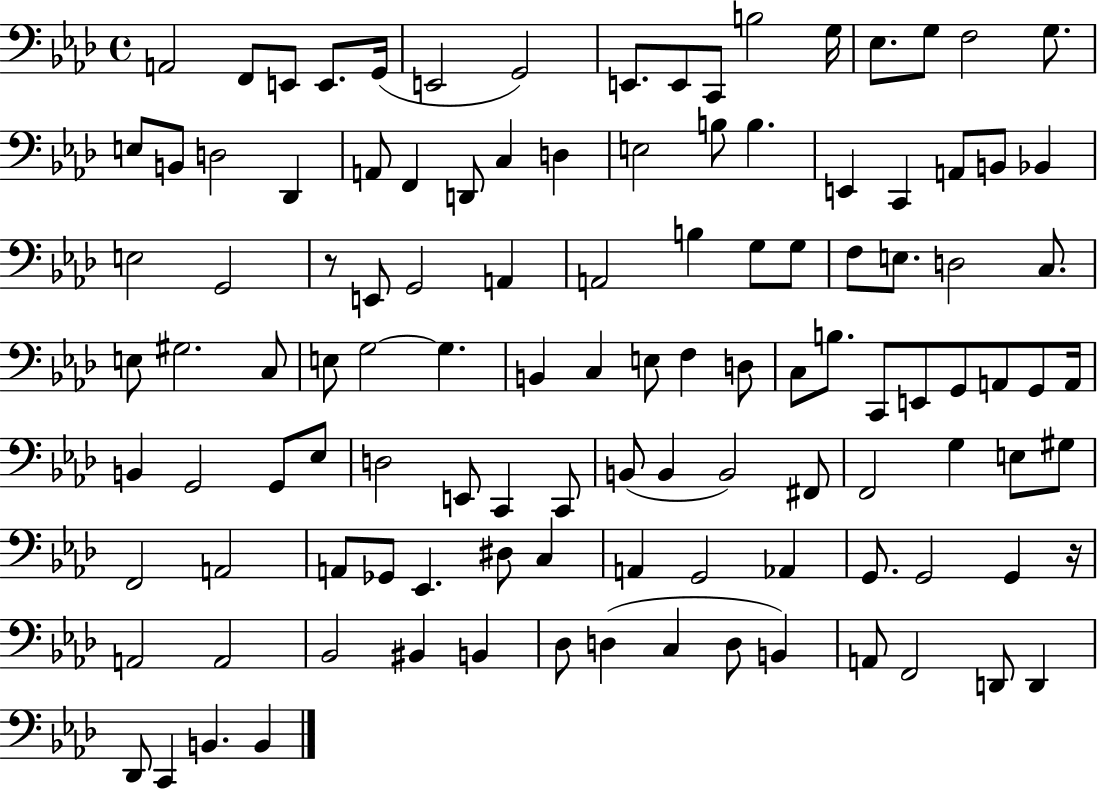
{
  \clef bass
  \time 4/4
  \defaultTimeSignature
  \key aes \major
  a,2 f,8 e,8 e,8. g,16( | e,2 g,2) | e,8. e,8 c,8 b2 g16 | ees8. g8 f2 g8. | \break e8 b,8 d2 des,4 | a,8 f,4 d,8 c4 d4 | e2 b8 b4. | e,4 c,4 a,8 b,8 bes,4 | \break e2 g,2 | r8 e,8 g,2 a,4 | a,2 b4 g8 g8 | f8 e8. d2 c8. | \break e8 gis2. c8 | e8 g2~ g4. | b,4 c4 e8 f4 d8 | c8 b8. c,8 e,8 g,8 a,8 g,8 a,16 | \break b,4 g,2 g,8 ees8 | d2 e,8 c,4 c,8 | b,8( b,4 b,2) fis,8 | f,2 g4 e8 gis8 | \break f,2 a,2 | a,8 ges,8 ees,4. dis8 c4 | a,4 g,2 aes,4 | g,8. g,2 g,4 r16 | \break a,2 a,2 | bes,2 bis,4 b,4 | des8 d4( c4 d8 b,4) | a,8 f,2 d,8 d,4 | \break des,8 c,4 b,4. b,4 | \bar "|."
}